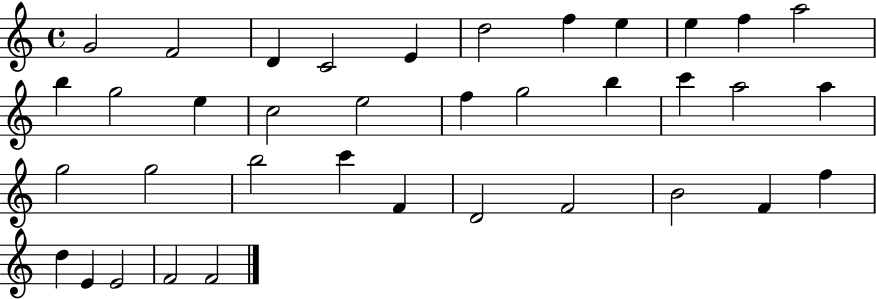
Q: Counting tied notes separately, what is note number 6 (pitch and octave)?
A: D5